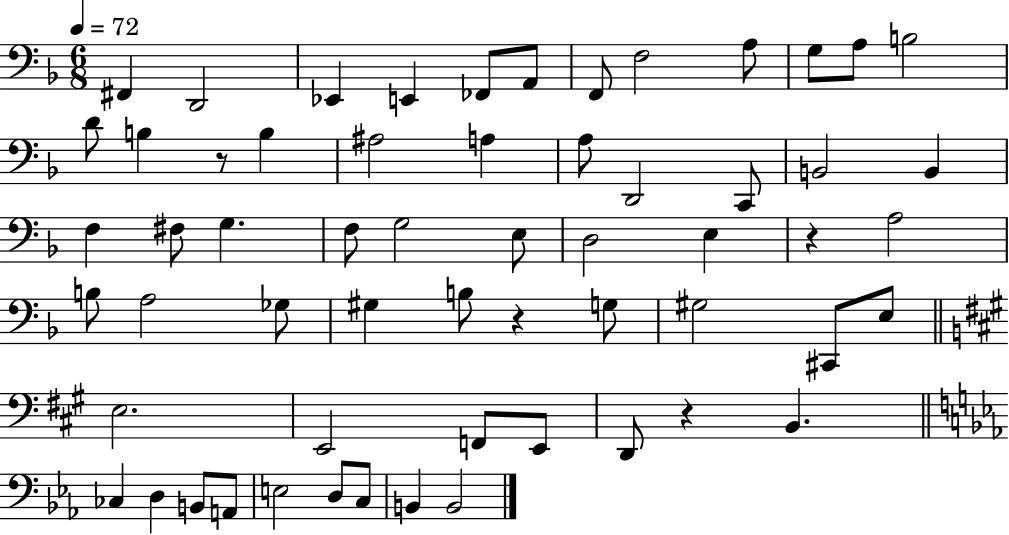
{
  \clef bass
  \numericTimeSignature
  \time 6/8
  \key f \major
  \tempo 4 = 72
  fis,4 d,2 | ees,4 e,4 fes,8 a,8 | f,8 f2 a8 | g8 a8 b2 | \break d'8 b4 r8 b4 | ais2 a4 | a8 d,2 c,8 | b,2 b,4 | \break f4 fis8 g4. | f8 g2 e8 | d2 e4 | r4 a2 | \break b8 a2 ges8 | gis4 b8 r4 g8 | gis2 cis,8 e8 | \bar "||" \break \key a \major e2. | e,2 f,8 e,8 | d,8 r4 b,4. | \bar "||" \break \key c \minor ces4 d4 b,8 a,8 | e2 d8 c8 | b,4 b,2 | \bar "|."
}